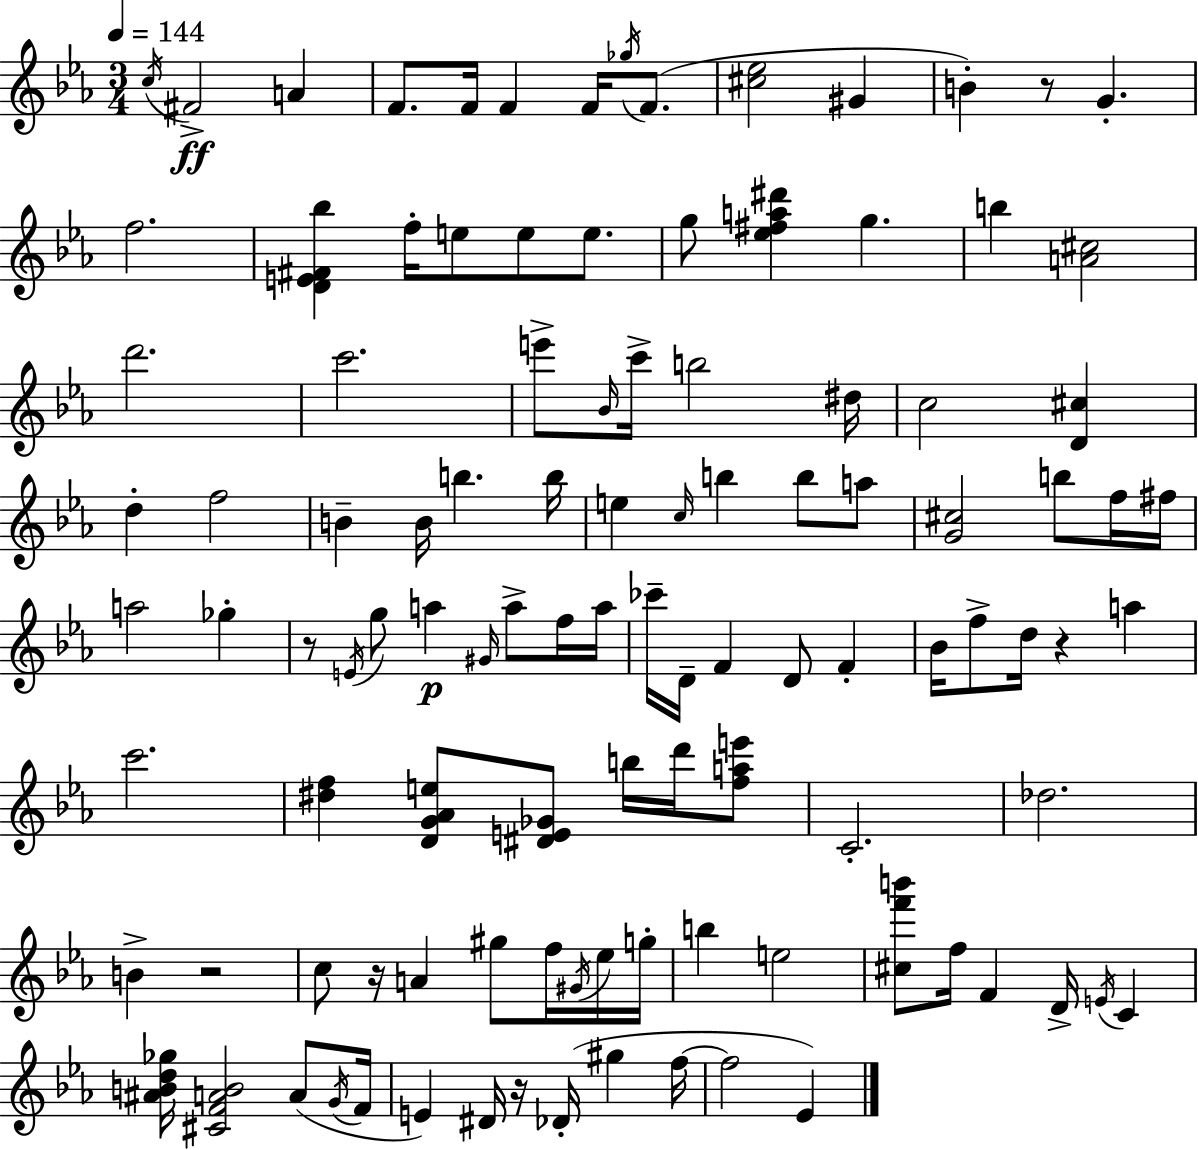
{
  \clef treble
  \numericTimeSignature
  \time 3/4
  \key ees \major
  \tempo 4 = 144
  \acciaccatura { c''16 }\ff fis'2-> a'4 | f'8. f'16 f'4 f'16 \acciaccatura { ges''16 } f'8.( | <cis'' ees''>2 gis'4 | b'4-.) r8 g'4.-. | \break f''2. | <d' e' fis' bes''>4 f''16-. e''8 e''8 e''8. | g''8 <ees'' fis'' a'' dis'''>4 g''4. | b''4 <a' cis''>2 | \break d'''2. | c'''2. | e'''8-> \grace { bes'16 } c'''16-> b''2 dis''16 | c''2 <d' cis''>4 | \break d''4-. f''2 | b'4-- b'16 b''4. b''16 | e''4 \grace { c''16 } b''4 b''8 a''8 | <g' cis''>2 b''8 f''16 fis''16 | \break a''2 ges''4-. | r8 \acciaccatura { e'16 } g''8 a''4\p \grace { gis'16 } a''8-> f''16 a''16 | ces'''16-- d'16-- f'4 d'8 f'4-. | bes'16 f''8-> d''16 r4 a''4 | \break c'''2. | <dis'' f''>4 <d' g' aes' e''>8 <dis' e' ges'>8 b''16 d'''16 <f'' a'' e'''>8 | c'2.-. | des''2. | \break b'4-> r2 | c''8 r16 a'4 gis''8 f''16 \acciaccatura { gis'16 } ees''16 g''16-. | b''4 e''2 | <cis'' f''' b'''>8 f''16 f'4 d'16-> \acciaccatura { e'16 } c'4 | \break <ais' b' d'' ges''>16 <cis' f' a' b'>2 a'8( \acciaccatura { g'16 } f'16 | e'4) dis'16 r16 des'16-.( gis''4 f''16~ | f''2 ees'4) | \bar "|."
}